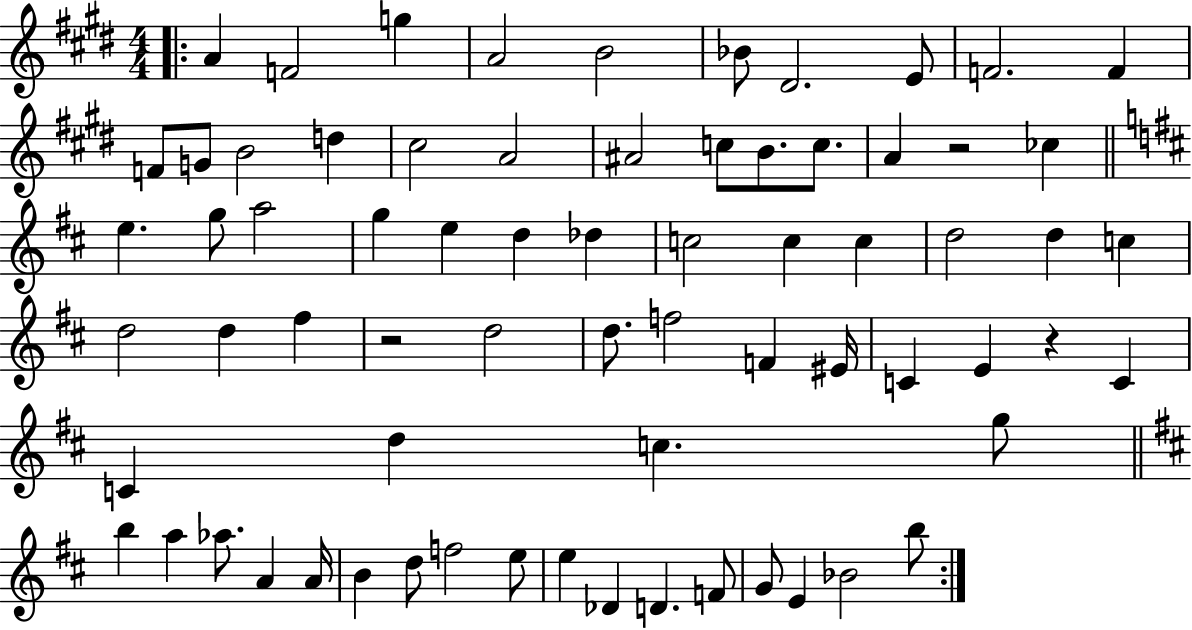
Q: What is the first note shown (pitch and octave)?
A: A4